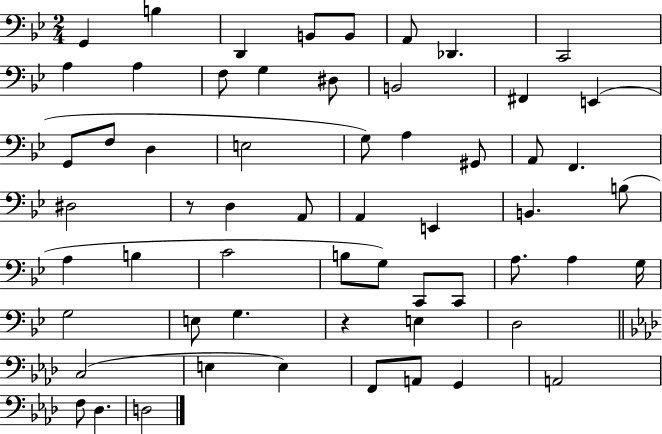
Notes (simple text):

G2/q B3/q D2/q B2/e B2/e A2/e Db2/q. C2/h A3/q A3/q F3/e G3/q D#3/e B2/h F#2/q E2/q G2/e F3/e D3/q E3/h G3/e A3/q G#2/e A2/e F2/q. D#3/h R/e D3/q A2/e A2/q E2/q B2/q. B3/e A3/q B3/q C4/h B3/e G3/e C2/e C2/e A3/e. A3/q G3/s G3/h E3/e G3/q. R/q E3/q D3/h C3/h E3/q E3/q F2/e A2/e G2/q A2/h F3/e Db3/q. D3/h